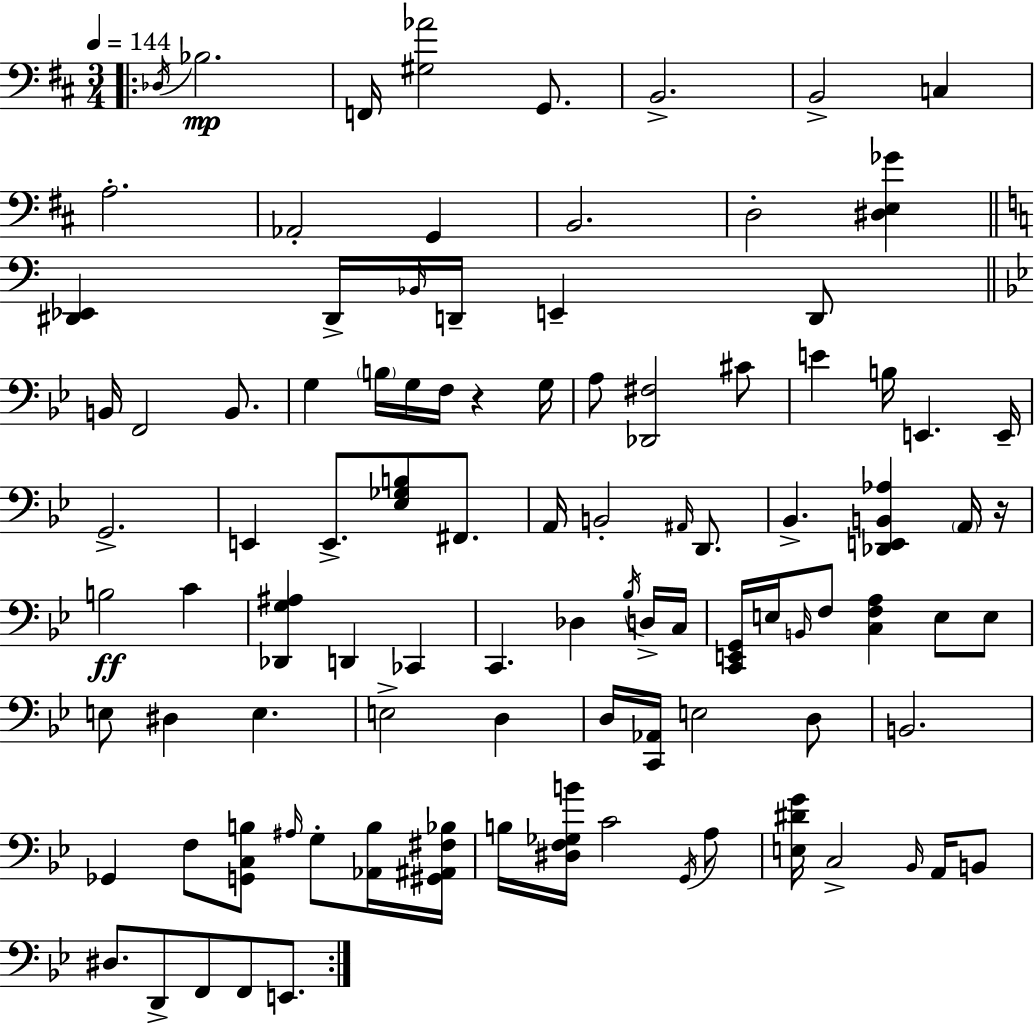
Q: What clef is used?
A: bass